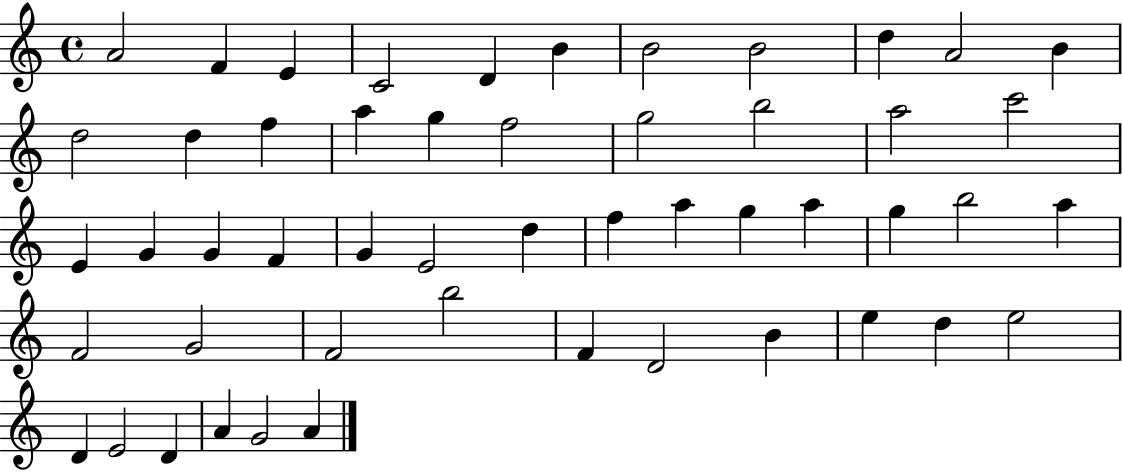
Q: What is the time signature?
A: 4/4